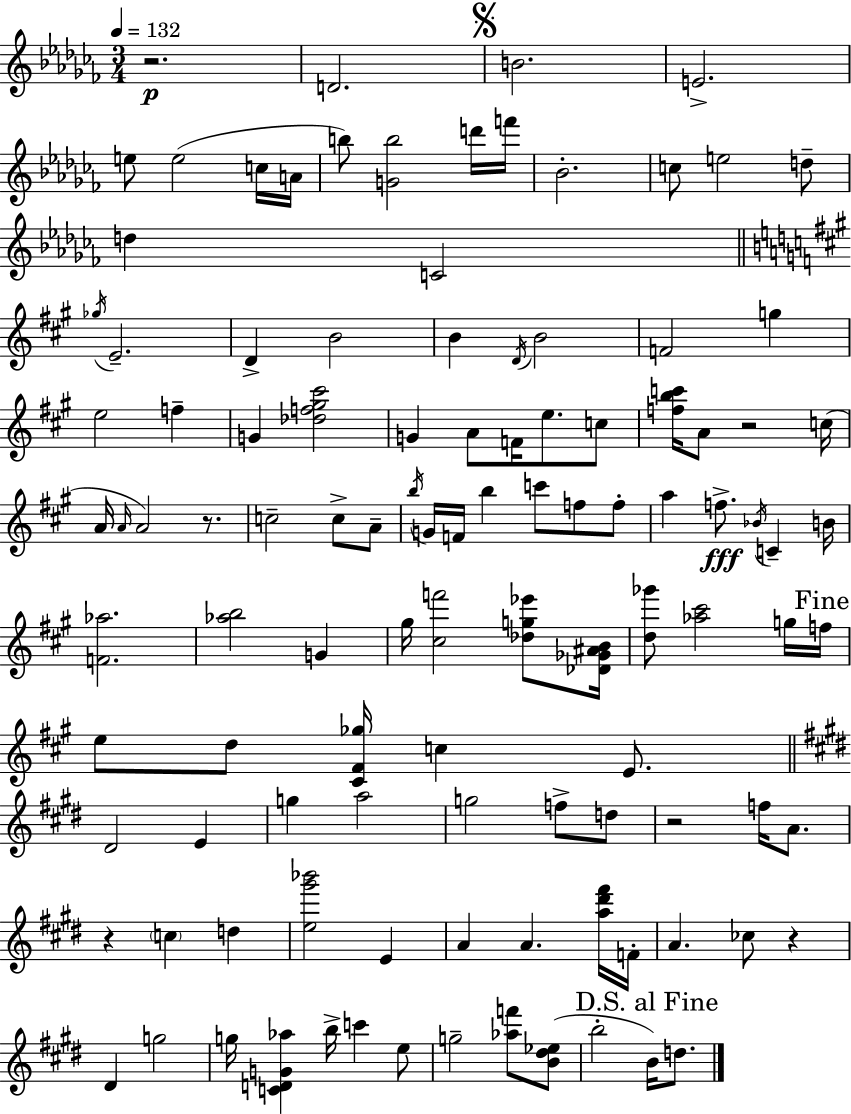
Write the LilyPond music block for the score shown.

{
  \clef treble
  \numericTimeSignature
  \time 3/4
  \key aes \minor
  \tempo 4 = 132
  r2.\p | d'2. | \mark \markup { \musicglyph "scripts.segno" } b'2. | e'2.-> | \break e''8 e''2( c''16 a'16 | b''8) <g' b''>2 d'''16 f'''16 | bes'2.-. | c''8 e''2 d''8-- | \break d''4 c'2 | \bar "||" \break \key a \major \acciaccatura { ges''16 } e'2.-- | d'4-> b'2 | b'4 \acciaccatura { d'16 } b'2 | f'2 g''4 | \break e''2 f''4-- | g'4 <des'' f'' gis'' cis'''>2 | g'4 a'8 f'16 e''8. c''8 | <f'' b'' c'''>16 a'8 r2 c''16( | \break a'16 \grace { a'16 } a'2) r8. | c''2-- c''8-> a'8-- | \acciaccatura { b''16 } g'16 f'16 b''4 c'''8 f''8 f''8-. | a''4 f''8.->\fff \acciaccatura { bes'16 } c'4-- b'16 | \break <f' aes''>2. | <aes'' b''>2 g'4 | gis''16 <cis'' f'''>2 <des'' g'' ees'''>8 <des' ges' ais' b'>16 | <d'' ges'''>8 <aes'' cis'''>2 g''16 f''16 | \break \once \override Score.RehearsalMark.break-visibility = #begin-of-line-invisible \once \override Score.RehearsalMark.self-alignment-X = #RIGHT \mark "Fine" e''8 d''8 <cis' fis' ges''>16 c''4 e'8. | \bar "||" \break \key e \major dis'2 e'4 | g''4 a''2 | g''2 f''8-> d''8 | r2 f''16 a'8. | \break r4 \parenthesize c''4 d''4 | <e'' gis''' bes'''>2 e'4 | a'4 a'4. <a'' dis''' fis'''>16 f'16-. | a'4. ces''8 r4 | \break dis'4 g''2 | g''16 <c' d' g' aes''>4 b''16-> c'''4 e''8 | g''2-- <aes'' f'''>8 <b' dis'' ees''>8( | b''2-. b'16) d''8. | \break \once \override Score.RehearsalMark.break-visibility = #begin-of-line-invisible \once \override Score.RehearsalMark.self-alignment-X = #RIGHT \mark "D.S. al Fine" \bar "|."
}